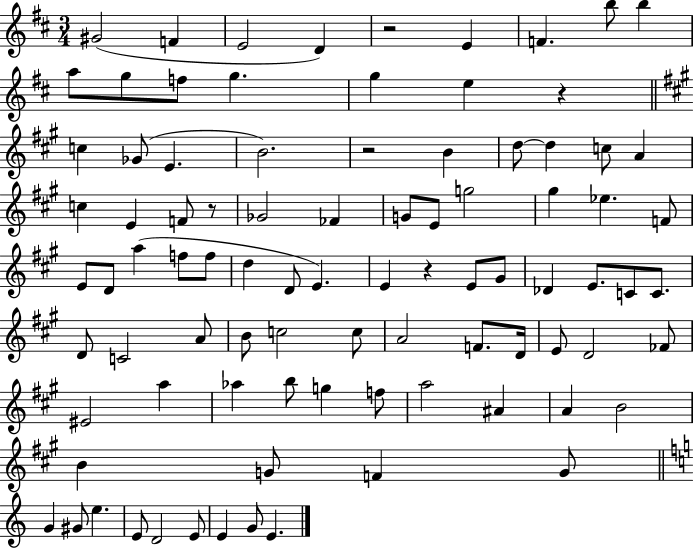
X:1
T:
M:3/4
L:1/8
K:D
(^G4 =F2 | E4 D2) | z4 E2 | =F3 b b2 |
a g =f g3 | g2 e2 z2 ||
K:A
=c2 (_G E3 | B6) | z4 B2 | d- d2 =c A2 |
=c2 E2 =F z | _G4 _F2 | =G E =g4 | g2 _e3 =F |
E D (a2 =f =f | d2 D E3) | E2 z2 E G | _D2 E3/2 =C =C3/2 |
D =C4 A | B =c4 =c | A4 =F3/2 D/2 | E D4 _F |
^E4 a2 | _a2 b =g2 =f | a4 ^A2 | A2 B4 |
B2 =G =F2 =G ||
K:C
G2 ^G e3 | E D4 E | E2 G E3 |]